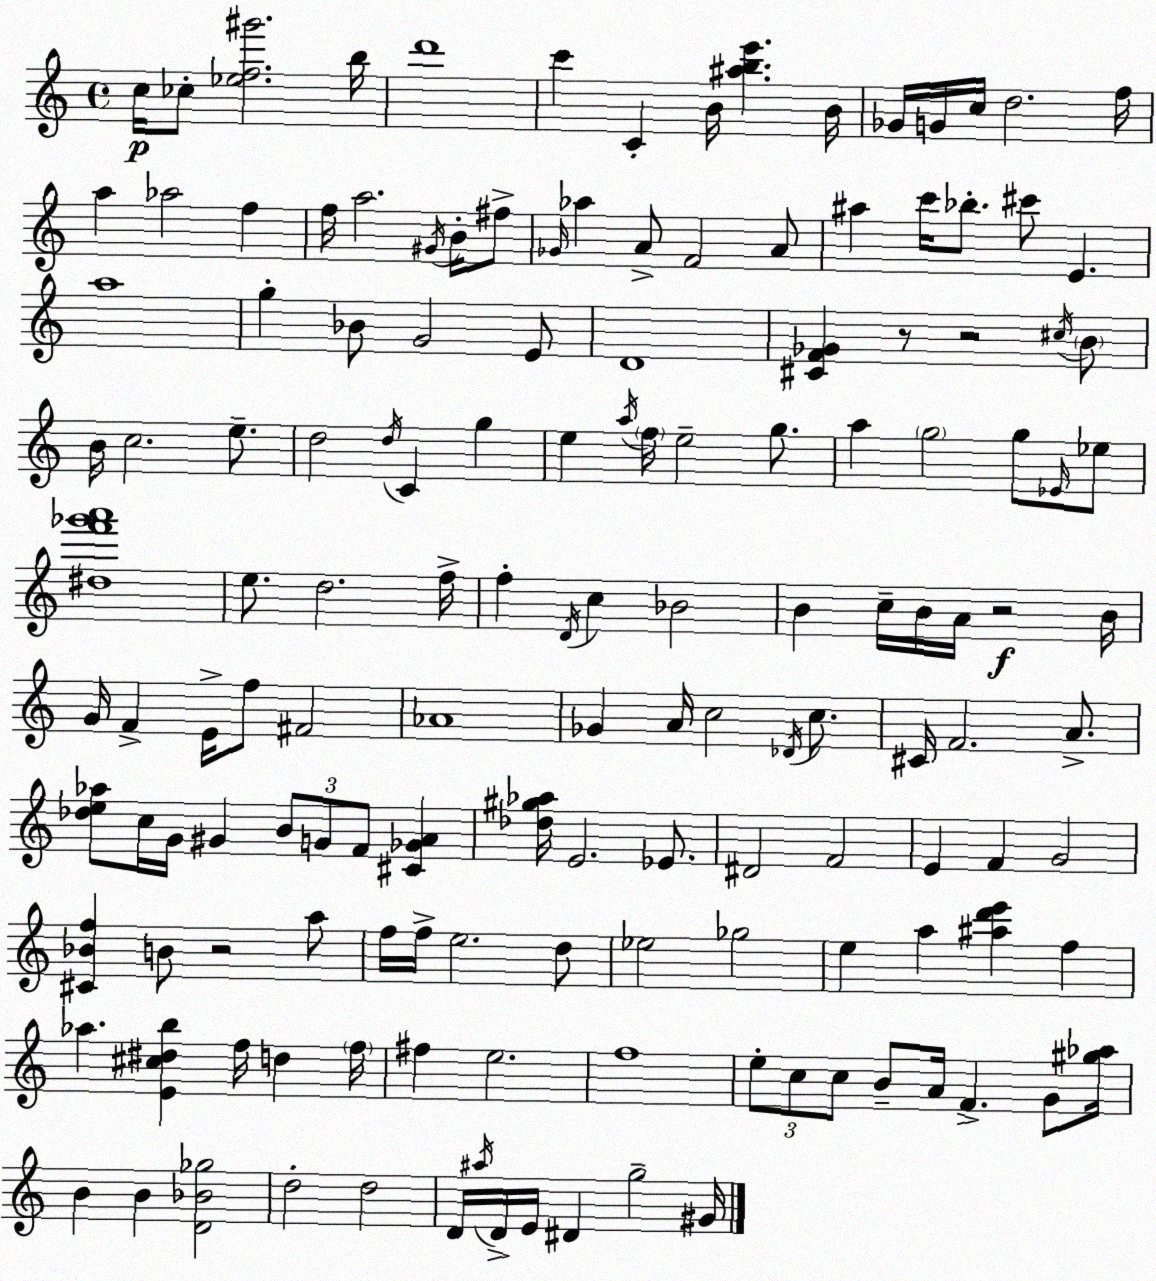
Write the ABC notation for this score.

X:1
T:
M:C
L:1/8
K:Am
!p!c/2 ._c [_ef^g']6 b/2 | d'8 | c'2 .C2 B/2 [^abe']3 B/2 | _G/2 =G/2 c/2 d6 f/2 |
a2 _a4 f2 | f/2 a6 {/^G/2} .B/2 !accent!^f | {_G/2} _a2 !accent!=A F4 =A | ^a2 c'/2 ._b3/2 ^c' E3 |
a8 | .g2 _B G4 E | D8 | [^CF_G]2 z z4 {/^c/2} B |
B/2 c6 !tenuto!e3/2 | d4 {/d/2} C2 g2 | e2 {/a/2} f/2 !tenuto!e4 g3/2 | a2 g4 g {_E/2} _e |
[^df'_g'a']8 | e3/2 d6 !accent!f/2 | .f2 {/D/2} c2 _B4 | B2 !tenuto!c/2 B/2 A/2 !f!z4 B/2 |
G/2 !accent!F2 !accent!E/2 f ^F4 | _A8 | _G2 A/2 c4 {/_D/2} c3/2 | ^C/2 F6 !accent!A3/2 |
[_de_a] c/2 G/2 ^G2 (3B =G F [^C_G=A]2 | [_d^g_a]/2 E6 _E3/2 | ^D4 F4 | E2 F2 G4 |
[^C_Bf]2 =B z4 a | f/2 !accent!f/2 e6 d | _e4 _g4 | e2 a2 [^ad'e']2 f2 |
_a3 [E^c^db]2 f/2 =d2 f/2 | ^f2 e6 | f8 | (3.e c c !tenuto!B A/2 !accent!F3 G [^g_a]/2 |
B2 B2 [D_B_g]4 | .d4 d4 | D/2 {/^a/2} !accent!D/2 E/2 ^D2 !tenuto!g4 ^G/2 |]